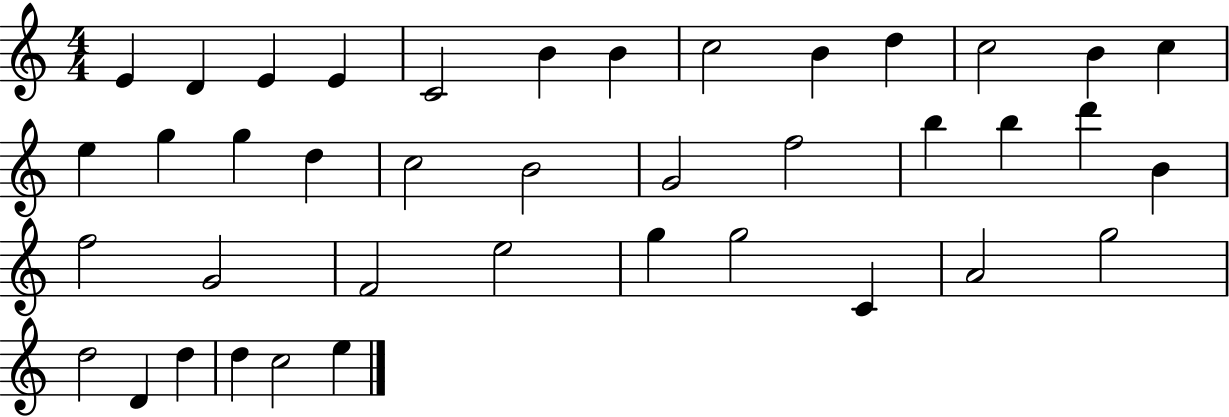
{
  \clef treble
  \numericTimeSignature
  \time 4/4
  \key c \major
  e'4 d'4 e'4 e'4 | c'2 b'4 b'4 | c''2 b'4 d''4 | c''2 b'4 c''4 | \break e''4 g''4 g''4 d''4 | c''2 b'2 | g'2 f''2 | b''4 b''4 d'''4 b'4 | \break f''2 g'2 | f'2 e''2 | g''4 g''2 c'4 | a'2 g''2 | \break d''2 d'4 d''4 | d''4 c''2 e''4 | \bar "|."
}